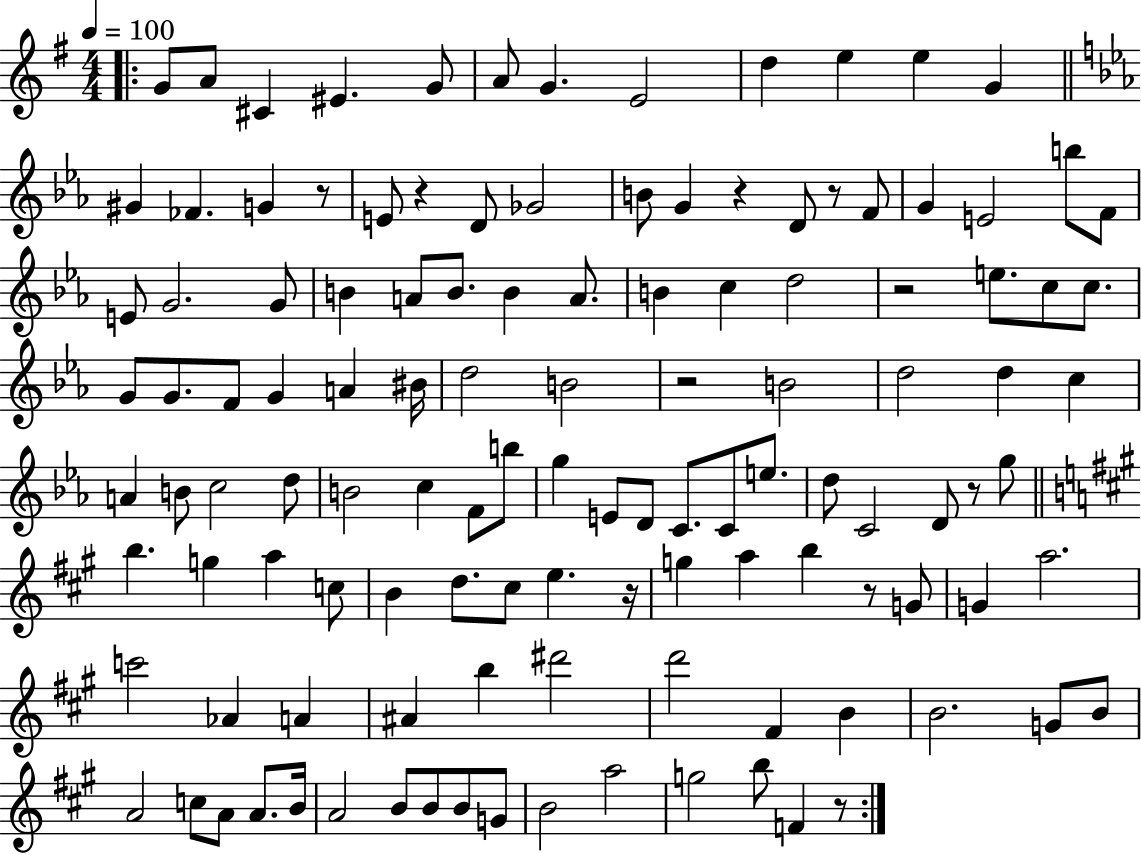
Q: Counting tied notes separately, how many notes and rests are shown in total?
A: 121